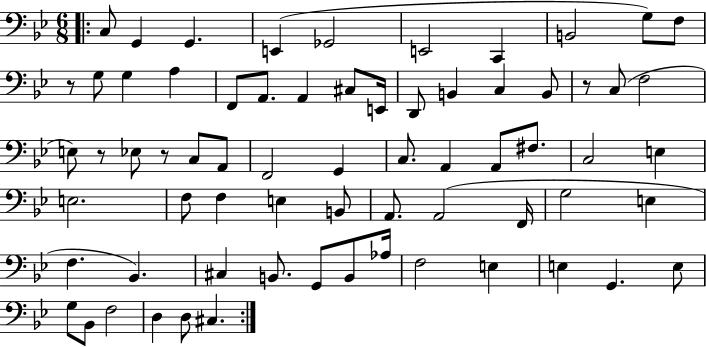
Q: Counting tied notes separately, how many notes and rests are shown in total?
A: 68